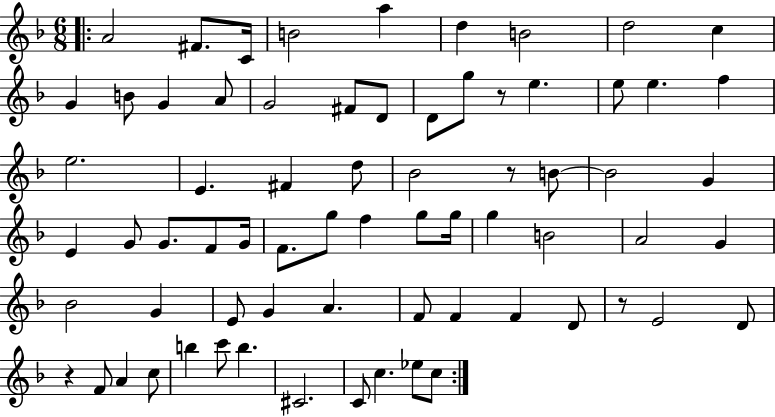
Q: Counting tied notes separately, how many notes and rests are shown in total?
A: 70